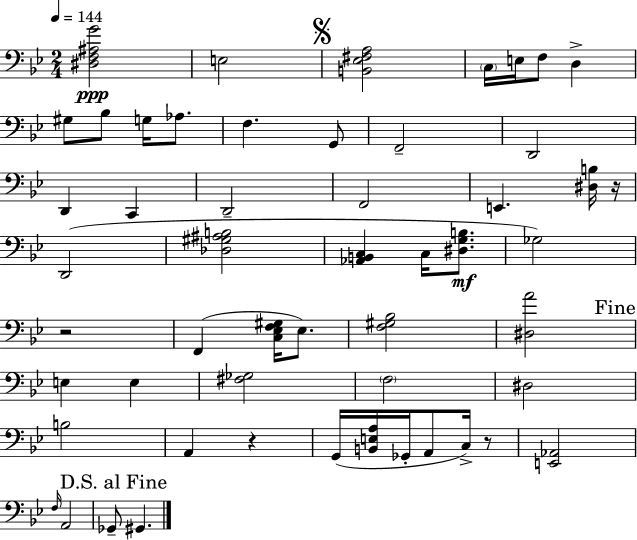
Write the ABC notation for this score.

X:1
T:
M:2/4
L:1/8
Q:1/4=144
K:Gm clef=bass
!ppp![^D,F,^A,G]4 | =E,4 !segno!| [=B,,E,^F,A,]4 | C,/2 =E,/2 F, !accent!D,2 |
^G, B, =G,/2 _A,3/2 | F,3 G,, | !tenuto!F,,4 | D,,4 |
D,,2 C,,2 | !tenuto!D,,4 | F,,4 | =E,,3 [^D,=B,]/2 z/2 |
(D,,4 | [_D,^G,^A,=B,]4 | [_A,,=B,,C,]2 C,/2 !mf![^D,G,=B,]3/2 | _G,4) |
z4 | (F,,2 [C,E,F,^G,]/2 E,3/2) | [F,^G,B,]4 | [^D,A]4 "^Fine"|
=E,2 =E,2 | [^F,_G,]4 | F,4 | ^D,4 |
=B,4 | A,,2 z2 | (G,,/2 [=B,,=E,A,]/2 ._G,,/2 A,, !accent!C,/2) z | [=E,,_A,,]4 |
{F,/2} A,,4 | !tenuto!_G,, ^G,,3 "^D.S. al Fine"|]